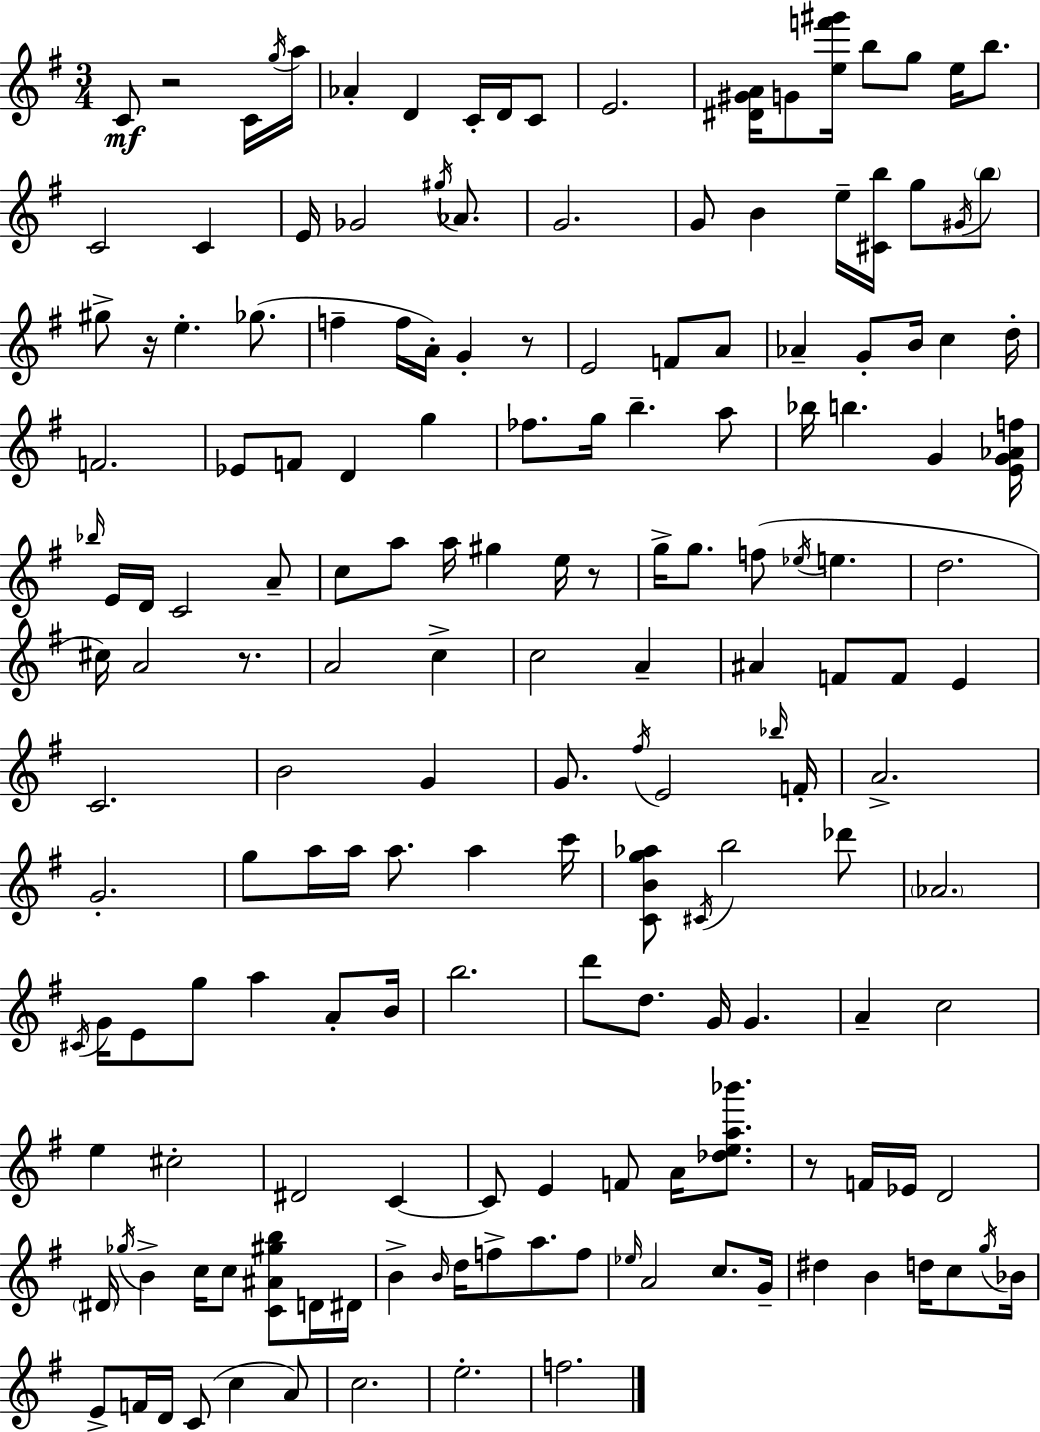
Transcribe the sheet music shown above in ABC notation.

X:1
T:
M:3/4
L:1/8
K:G
!mf!C z4 C/2 {/g/2} a/2 | ._A2 D2 .C/2 D/2 C | E6 | [^D^GA]/2 =G [e=f'^g']/2 b =g e/2 b3/2 |
C4 C2 | E/2 _G4 {/^g/2} _A3/2 | G6 | G B2 !tenuto!e/2 [^Cb]/2 g {/^G/2} b |
!accent!^g z/2 .e3 (_g3/2 | !tenuto!=f2 =f/2 .A/2) .G2 z | E4 =F A | !tenuto!_A2 .G B/2 c2 .d/2 |
=F6 | _E =F D2 g2 | _f3/2 g/2 !tenuto!b3 a | _b/2 =b3 G2 [EG_A=f]/2 |
{_b/2} E/2 D/2 C4 !tenuto!A | c a a/2 ^g2 e/2 z | !accent!g/2 g3/2 (=f {/_e/2} =e3 | d6 |
^c/2) A4 z3/2 | A4 !accent!c2 | c4 !tenuto!A2 | ^A2 =F =F E2 |
C6 | B4 G2 | G3/2 {/f/2} E4 {_b/2} .=F/2 | !accent!A6 |
.G6 | g a/2 a/2 a3/2 a2 c'/2 | [CBg_a] {/^C/2} b4 _d' | _A6 |
{/^C/2} G/2 E g a2 .A B/2 | b6 | d' d3/2 G/2 G3 | !tenuto!A2 c4 |
e2 .^c4 | ^D4 C2- | C E2 =F A/2 [_dea_b']3/2 | z =F/2 _E/2 D4 |
^D/2 {/_g/2} !accent!B2 c/2 c [C^A^gb] =D/2 ^D/2 | !accent!B2 {B/2} d/2 !accent!=f a3/2 =f | {_e/2} A4 c3/2 !tenuto!G/2 | ^d2 B2 =d/2 c {/g/2} _B/2 |
!accent!E =F/2 D/2 (C c2 A) | c6 | .e6 | =f6 |]